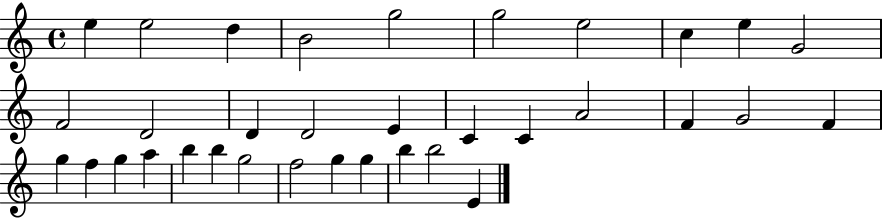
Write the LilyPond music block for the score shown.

{
  \clef treble
  \time 4/4
  \defaultTimeSignature
  \key c \major
  e''4 e''2 d''4 | b'2 g''2 | g''2 e''2 | c''4 e''4 g'2 | \break f'2 d'2 | d'4 d'2 e'4 | c'4 c'4 a'2 | f'4 g'2 f'4 | \break g''4 f''4 g''4 a''4 | b''4 b''4 g''2 | f''2 g''4 g''4 | b''4 b''2 e'4 | \break \bar "|."
}